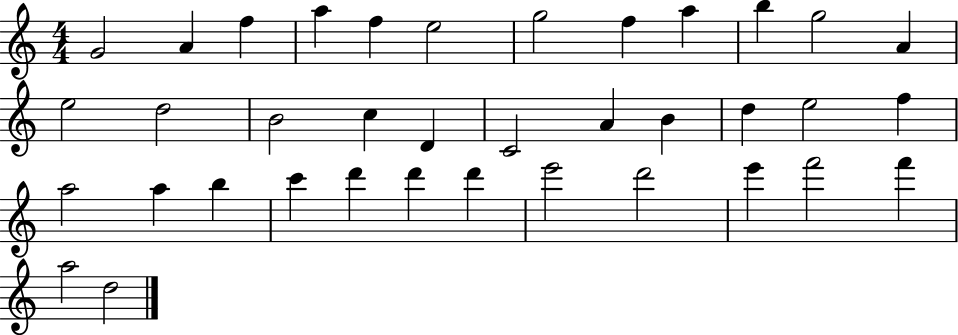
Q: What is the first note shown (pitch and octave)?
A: G4